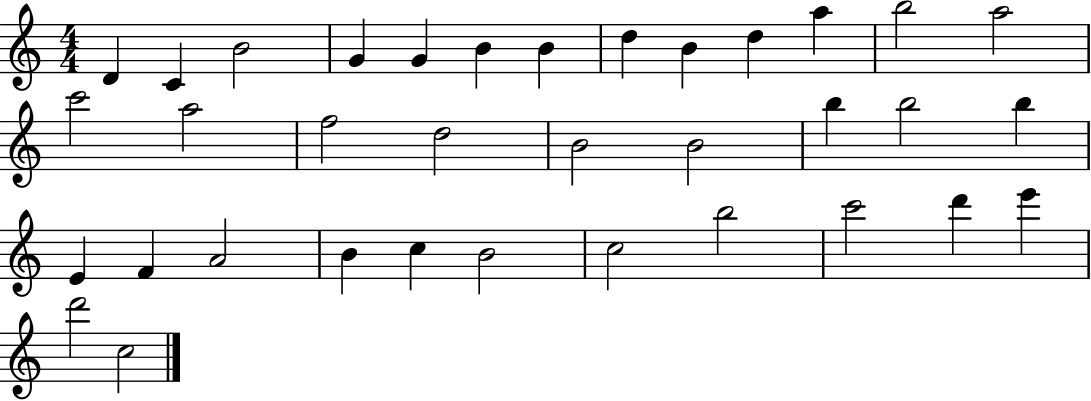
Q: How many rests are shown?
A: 0